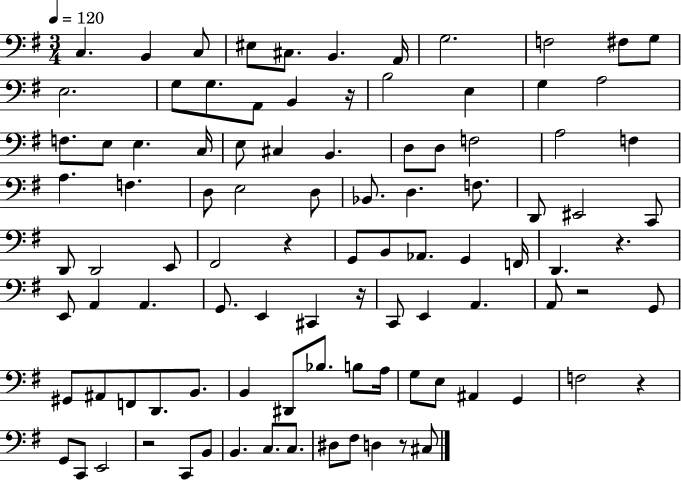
{
  \clef bass
  \numericTimeSignature
  \time 3/4
  \key g \major
  \tempo 4 = 120
  c4. b,4 c8 | eis8 cis8. b,4. a,16 | g2. | f2 fis8 g8 | \break e2. | g8 g8. a,8 b,4 r16 | b2 e4 | g4 a2 | \break f8. e8 e4. c16 | e8 cis4 b,4. | d8 d8 f2 | a2 f4 | \break a4. f4. | d8 e2 d8 | bes,8. d4. f8. | d,8 eis,2 c,8 | \break d,8 d,2 e,8 | fis,2 r4 | g,8 b,8 aes,8. g,4 f,16 | d,4. r4. | \break e,8 a,4 a,4. | g,8. e,4 cis,4 r16 | c,8 e,4 a,4. | a,8 r2 g,8 | \break gis,8 ais,8 f,8 d,8. b,8. | b,4 dis,8 bes8. b8 a16 | g8 e8 ais,4 g,4 | f2 r4 | \break g,8 c,8 e,2 | r2 c,8 b,8 | b,4. c8. c8. | dis8 fis8 d4 r8 cis8 | \break \bar "|."
}